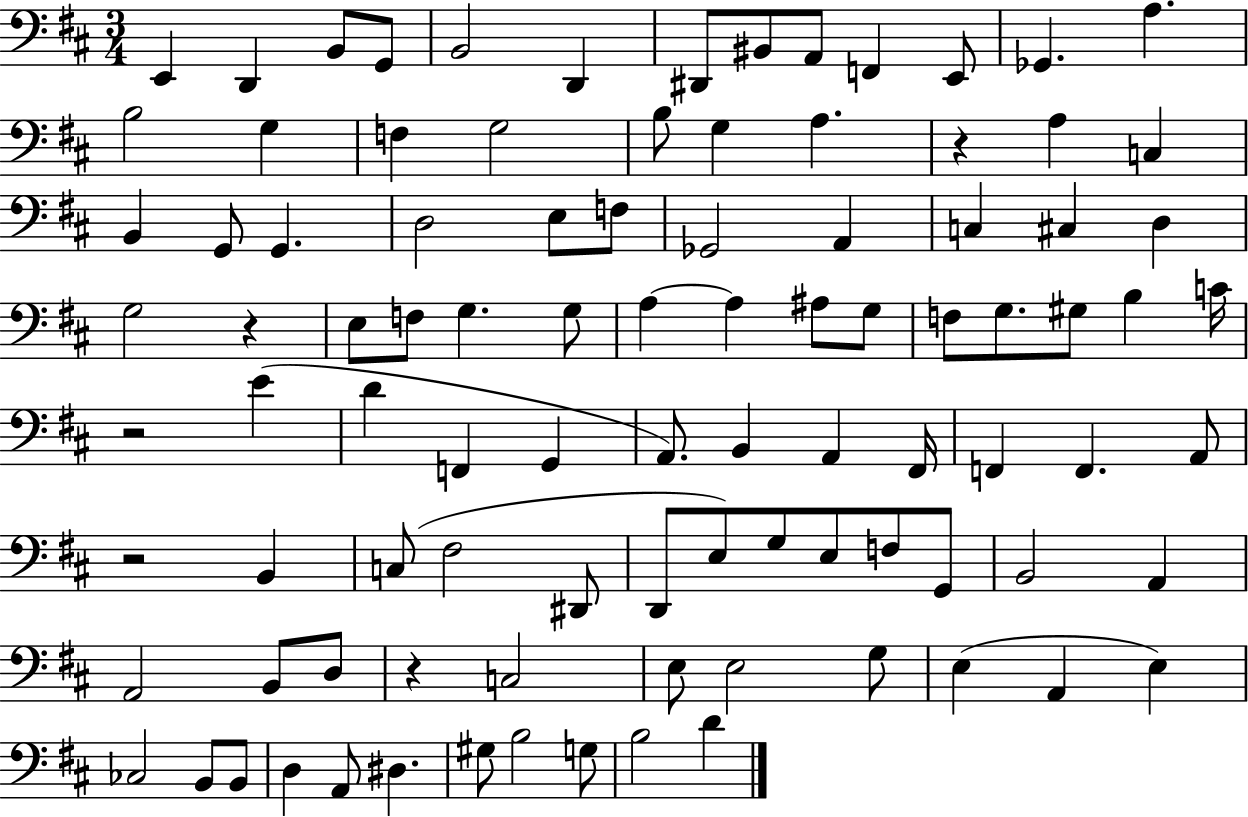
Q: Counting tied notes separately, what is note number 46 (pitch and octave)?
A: B3